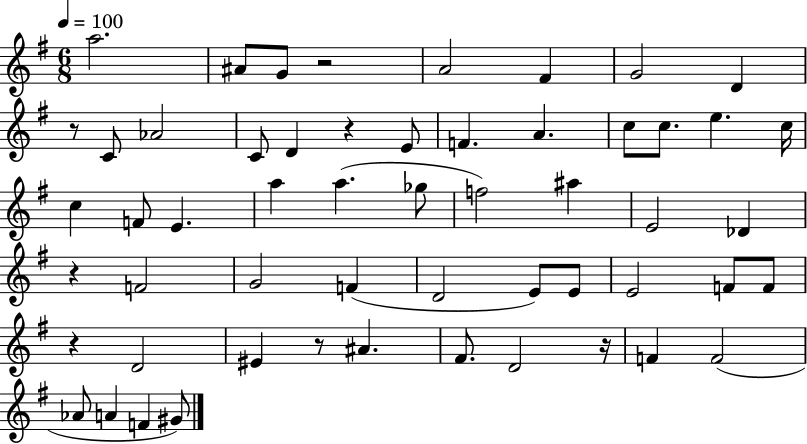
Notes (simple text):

A5/h. A#4/e G4/e R/h A4/h F#4/q G4/h D4/q R/e C4/e Ab4/h C4/e D4/q R/q E4/e F4/q. A4/q. C5/e C5/e. E5/q. C5/s C5/q F4/e E4/q. A5/q A5/q. Gb5/e F5/h A#5/q E4/h Db4/q R/q F4/h G4/h F4/q D4/h E4/e E4/e E4/h F4/e F4/e R/q D4/h E#4/q R/e A#4/q. F#4/e. D4/h R/s F4/q F4/h Ab4/e A4/q F4/q G#4/e